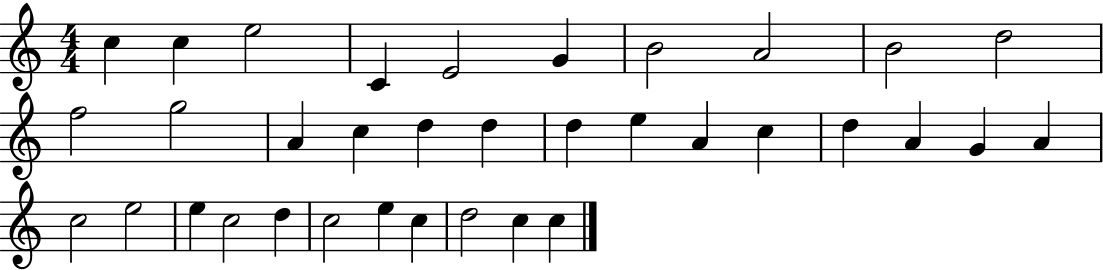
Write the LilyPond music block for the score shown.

{
  \clef treble
  \numericTimeSignature
  \time 4/4
  \key c \major
  c''4 c''4 e''2 | c'4 e'2 g'4 | b'2 a'2 | b'2 d''2 | \break f''2 g''2 | a'4 c''4 d''4 d''4 | d''4 e''4 a'4 c''4 | d''4 a'4 g'4 a'4 | \break c''2 e''2 | e''4 c''2 d''4 | c''2 e''4 c''4 | d''2 c''4 c''4 | \break \bar "|."
}